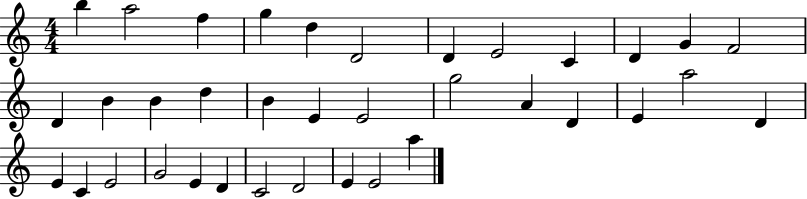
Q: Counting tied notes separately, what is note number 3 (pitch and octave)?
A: F5